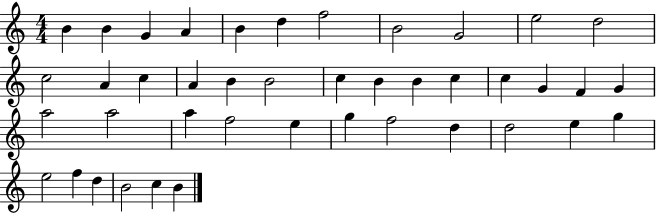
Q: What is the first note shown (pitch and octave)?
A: B4